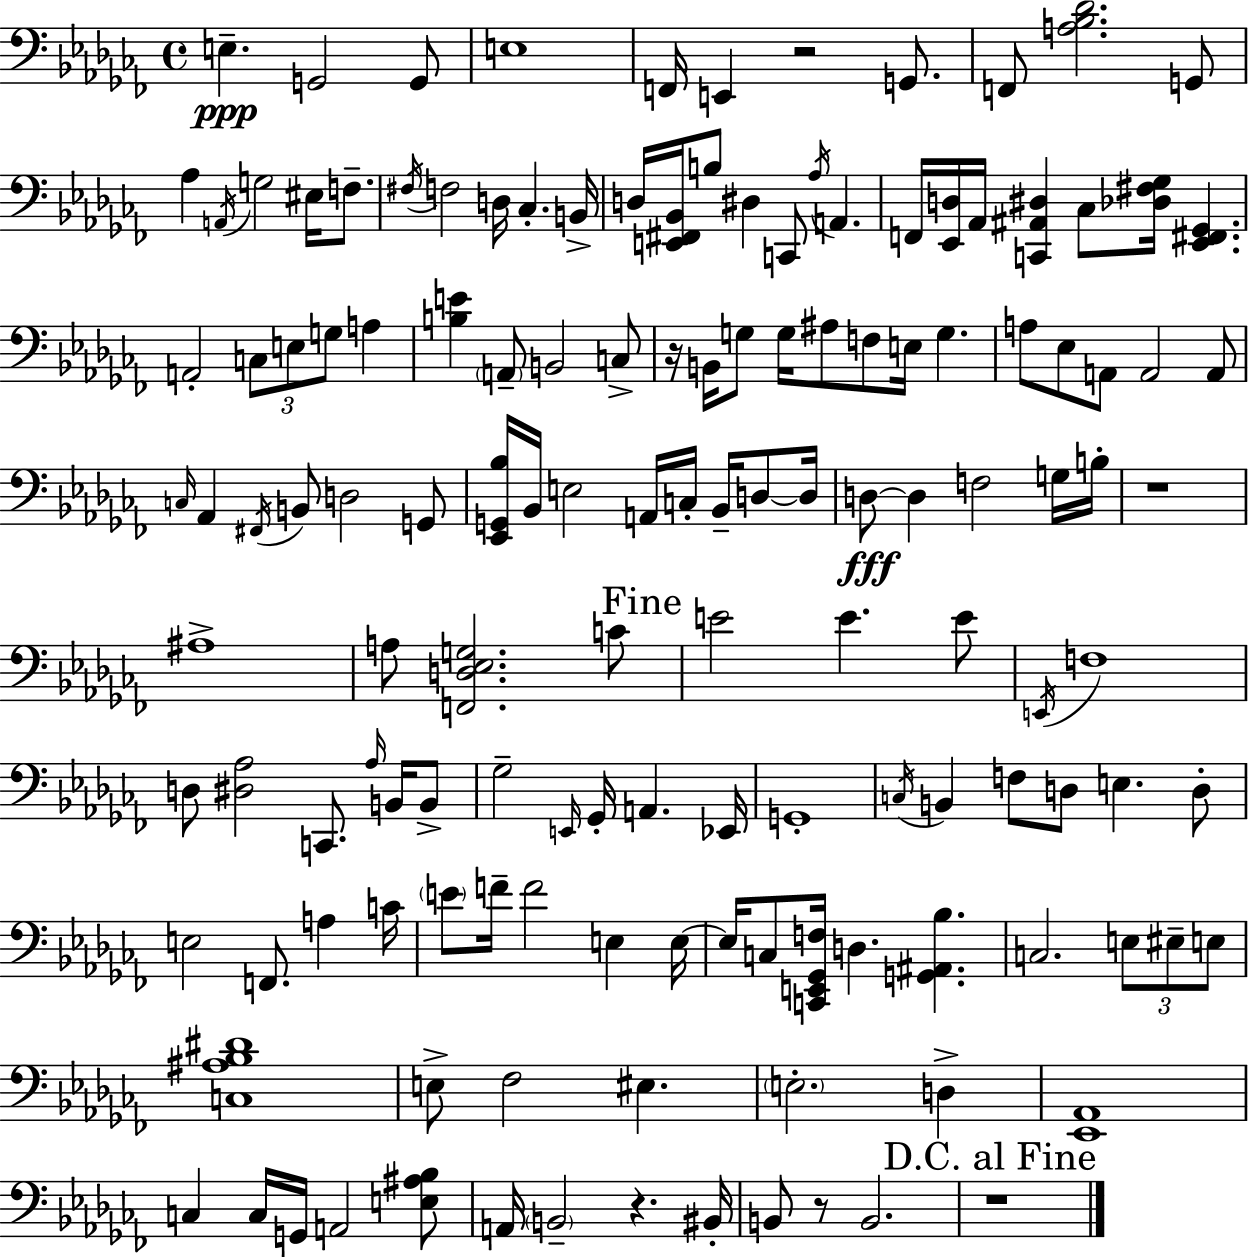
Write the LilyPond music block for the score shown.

{
  \clef bass
  \time 4/4
  \defaultTimeSignature
  \key aes \minor
  e4.--\ppp g,2 g,8 | e1 | f,16 e,4 r2 g,8. | f,8 <a bes des'>2. g,8 | \break aes4 \acciaccatura { a,16 } g2 eis16 f8.-- | \acciaccatura { fis16 } f2 d16 ces4.-. b,16-> | d16 <e, fis, bes,>16 b8 dis4 c,8 \acciaccatura { aes16 } a,4. | f,16 <ees, d>16 aes,16 <c, ais, dis>4 ces8 <des fis ges>16 <ees, fis, ges,>4. | \break a,2-. \tuplet 3/2 { c8 e8 g8 } a4 | <b e'>4 \parenthesize a,8-- b,2 c8-> | r16 b,16 g8 g16 ais8 f8 e16 g4. | a8 ees8 a,8 a,2 a,8 | \break \grace { c16 } aes,4 \acciaccatura { fis,16 } b,8 d2 g,8 | <ees, g, bes>16 bes,16 e2 a,16 c16-. bes,16-- d8~ d16 | d8~\fff d4 f2 g16 b16-. | r1 | \break ais1-> | a8 <f, d ees g>2. c'8 | \once \override Score.RehearsalMark.break-visibility = #begin-of-line-invisible \once \override Score.RehearsalMark.self-alignment-X = #RIGHT \mark "Fine" e'2 e'4. e'8 | \acciaccatura { e,16 } f1 | \break d8 <dis aes>2 c,8. \grace { aes16 } b,16 b,8-> | ges2-- \grace { e,16 } ges,16-. a,4. ees,16 | g,1-. | \acciaccatura { c16 } b,4 f8 d8 e4. d8-. | \break e2 f,8. a4 c'16 | \parenthesize e'8 f'16-- f'2 e4 e16~ | e16 c8 <c, e, ges, f>16 d4. <g, ais, bes>4. | c2. \tuplet 3/2 { e8 eis8-- e8 } | \break <c ais bes dis'>1 | e8-> fes2 eis4. | \parenthesize e2.-. d4-> | <ees, aes,>1 | \break c4 c16 g,16 a,2 <e ais bes>8 | a,16 \parenthesize b,2-- r4. bis,16-. | b,8 r8 b,2. | r1 | \break \once \override Score.RehearsalMark.break-visibility = #begin-of-line-invisible \once \override Score.RehearsalMark.self-alignment-X = #RIGHT \mark "D.C. al Fine" \bar "|."
}